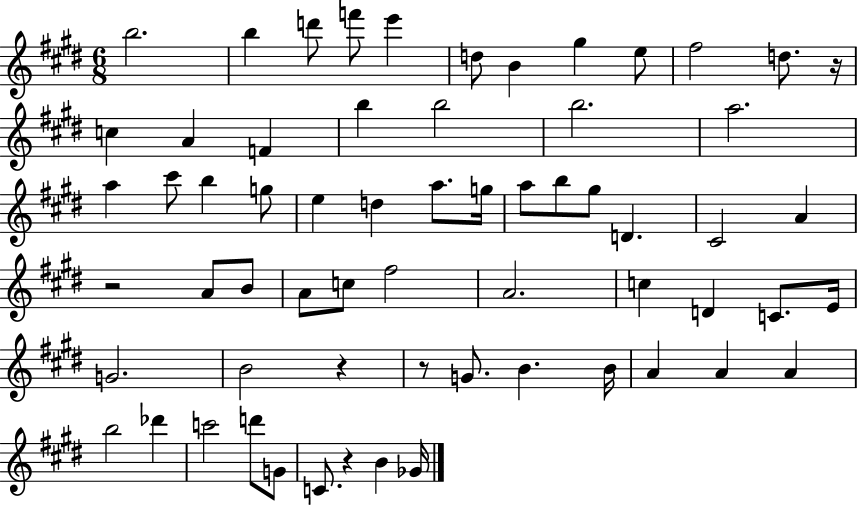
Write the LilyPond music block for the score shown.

{
  \clef treble
  \numericTimeSignature
  \time 6/8
  \key e \major
  b''2. | b''4 d'''8 f'''8 e'''4 | d''8 b'4 gis''4 e''8 | fis''2 d''8. r16 | \break c''4 a'4 f'4 | b''4 b''2 | b''2. | a''2. | \break a''4 cis'''8 b''4 g''8 | e''4 d''4 a''8. g''16 | a''8 b''8 gis''8 d'4. | cis'2 a'4 | \break r2 a'8 b'8 | a'8 c''8 fis''2 | a'2. | c''4 d'4 c'8. e'16 | \break g'2. | b'2 r4 | r8 g'8. b'4. b'16 | a'4 a'4 a'4 | \break b''2 des'''4 | c'''2 d'''8 g'8 | c'8. r4 b'4 ges'16 | \bar "|."
}